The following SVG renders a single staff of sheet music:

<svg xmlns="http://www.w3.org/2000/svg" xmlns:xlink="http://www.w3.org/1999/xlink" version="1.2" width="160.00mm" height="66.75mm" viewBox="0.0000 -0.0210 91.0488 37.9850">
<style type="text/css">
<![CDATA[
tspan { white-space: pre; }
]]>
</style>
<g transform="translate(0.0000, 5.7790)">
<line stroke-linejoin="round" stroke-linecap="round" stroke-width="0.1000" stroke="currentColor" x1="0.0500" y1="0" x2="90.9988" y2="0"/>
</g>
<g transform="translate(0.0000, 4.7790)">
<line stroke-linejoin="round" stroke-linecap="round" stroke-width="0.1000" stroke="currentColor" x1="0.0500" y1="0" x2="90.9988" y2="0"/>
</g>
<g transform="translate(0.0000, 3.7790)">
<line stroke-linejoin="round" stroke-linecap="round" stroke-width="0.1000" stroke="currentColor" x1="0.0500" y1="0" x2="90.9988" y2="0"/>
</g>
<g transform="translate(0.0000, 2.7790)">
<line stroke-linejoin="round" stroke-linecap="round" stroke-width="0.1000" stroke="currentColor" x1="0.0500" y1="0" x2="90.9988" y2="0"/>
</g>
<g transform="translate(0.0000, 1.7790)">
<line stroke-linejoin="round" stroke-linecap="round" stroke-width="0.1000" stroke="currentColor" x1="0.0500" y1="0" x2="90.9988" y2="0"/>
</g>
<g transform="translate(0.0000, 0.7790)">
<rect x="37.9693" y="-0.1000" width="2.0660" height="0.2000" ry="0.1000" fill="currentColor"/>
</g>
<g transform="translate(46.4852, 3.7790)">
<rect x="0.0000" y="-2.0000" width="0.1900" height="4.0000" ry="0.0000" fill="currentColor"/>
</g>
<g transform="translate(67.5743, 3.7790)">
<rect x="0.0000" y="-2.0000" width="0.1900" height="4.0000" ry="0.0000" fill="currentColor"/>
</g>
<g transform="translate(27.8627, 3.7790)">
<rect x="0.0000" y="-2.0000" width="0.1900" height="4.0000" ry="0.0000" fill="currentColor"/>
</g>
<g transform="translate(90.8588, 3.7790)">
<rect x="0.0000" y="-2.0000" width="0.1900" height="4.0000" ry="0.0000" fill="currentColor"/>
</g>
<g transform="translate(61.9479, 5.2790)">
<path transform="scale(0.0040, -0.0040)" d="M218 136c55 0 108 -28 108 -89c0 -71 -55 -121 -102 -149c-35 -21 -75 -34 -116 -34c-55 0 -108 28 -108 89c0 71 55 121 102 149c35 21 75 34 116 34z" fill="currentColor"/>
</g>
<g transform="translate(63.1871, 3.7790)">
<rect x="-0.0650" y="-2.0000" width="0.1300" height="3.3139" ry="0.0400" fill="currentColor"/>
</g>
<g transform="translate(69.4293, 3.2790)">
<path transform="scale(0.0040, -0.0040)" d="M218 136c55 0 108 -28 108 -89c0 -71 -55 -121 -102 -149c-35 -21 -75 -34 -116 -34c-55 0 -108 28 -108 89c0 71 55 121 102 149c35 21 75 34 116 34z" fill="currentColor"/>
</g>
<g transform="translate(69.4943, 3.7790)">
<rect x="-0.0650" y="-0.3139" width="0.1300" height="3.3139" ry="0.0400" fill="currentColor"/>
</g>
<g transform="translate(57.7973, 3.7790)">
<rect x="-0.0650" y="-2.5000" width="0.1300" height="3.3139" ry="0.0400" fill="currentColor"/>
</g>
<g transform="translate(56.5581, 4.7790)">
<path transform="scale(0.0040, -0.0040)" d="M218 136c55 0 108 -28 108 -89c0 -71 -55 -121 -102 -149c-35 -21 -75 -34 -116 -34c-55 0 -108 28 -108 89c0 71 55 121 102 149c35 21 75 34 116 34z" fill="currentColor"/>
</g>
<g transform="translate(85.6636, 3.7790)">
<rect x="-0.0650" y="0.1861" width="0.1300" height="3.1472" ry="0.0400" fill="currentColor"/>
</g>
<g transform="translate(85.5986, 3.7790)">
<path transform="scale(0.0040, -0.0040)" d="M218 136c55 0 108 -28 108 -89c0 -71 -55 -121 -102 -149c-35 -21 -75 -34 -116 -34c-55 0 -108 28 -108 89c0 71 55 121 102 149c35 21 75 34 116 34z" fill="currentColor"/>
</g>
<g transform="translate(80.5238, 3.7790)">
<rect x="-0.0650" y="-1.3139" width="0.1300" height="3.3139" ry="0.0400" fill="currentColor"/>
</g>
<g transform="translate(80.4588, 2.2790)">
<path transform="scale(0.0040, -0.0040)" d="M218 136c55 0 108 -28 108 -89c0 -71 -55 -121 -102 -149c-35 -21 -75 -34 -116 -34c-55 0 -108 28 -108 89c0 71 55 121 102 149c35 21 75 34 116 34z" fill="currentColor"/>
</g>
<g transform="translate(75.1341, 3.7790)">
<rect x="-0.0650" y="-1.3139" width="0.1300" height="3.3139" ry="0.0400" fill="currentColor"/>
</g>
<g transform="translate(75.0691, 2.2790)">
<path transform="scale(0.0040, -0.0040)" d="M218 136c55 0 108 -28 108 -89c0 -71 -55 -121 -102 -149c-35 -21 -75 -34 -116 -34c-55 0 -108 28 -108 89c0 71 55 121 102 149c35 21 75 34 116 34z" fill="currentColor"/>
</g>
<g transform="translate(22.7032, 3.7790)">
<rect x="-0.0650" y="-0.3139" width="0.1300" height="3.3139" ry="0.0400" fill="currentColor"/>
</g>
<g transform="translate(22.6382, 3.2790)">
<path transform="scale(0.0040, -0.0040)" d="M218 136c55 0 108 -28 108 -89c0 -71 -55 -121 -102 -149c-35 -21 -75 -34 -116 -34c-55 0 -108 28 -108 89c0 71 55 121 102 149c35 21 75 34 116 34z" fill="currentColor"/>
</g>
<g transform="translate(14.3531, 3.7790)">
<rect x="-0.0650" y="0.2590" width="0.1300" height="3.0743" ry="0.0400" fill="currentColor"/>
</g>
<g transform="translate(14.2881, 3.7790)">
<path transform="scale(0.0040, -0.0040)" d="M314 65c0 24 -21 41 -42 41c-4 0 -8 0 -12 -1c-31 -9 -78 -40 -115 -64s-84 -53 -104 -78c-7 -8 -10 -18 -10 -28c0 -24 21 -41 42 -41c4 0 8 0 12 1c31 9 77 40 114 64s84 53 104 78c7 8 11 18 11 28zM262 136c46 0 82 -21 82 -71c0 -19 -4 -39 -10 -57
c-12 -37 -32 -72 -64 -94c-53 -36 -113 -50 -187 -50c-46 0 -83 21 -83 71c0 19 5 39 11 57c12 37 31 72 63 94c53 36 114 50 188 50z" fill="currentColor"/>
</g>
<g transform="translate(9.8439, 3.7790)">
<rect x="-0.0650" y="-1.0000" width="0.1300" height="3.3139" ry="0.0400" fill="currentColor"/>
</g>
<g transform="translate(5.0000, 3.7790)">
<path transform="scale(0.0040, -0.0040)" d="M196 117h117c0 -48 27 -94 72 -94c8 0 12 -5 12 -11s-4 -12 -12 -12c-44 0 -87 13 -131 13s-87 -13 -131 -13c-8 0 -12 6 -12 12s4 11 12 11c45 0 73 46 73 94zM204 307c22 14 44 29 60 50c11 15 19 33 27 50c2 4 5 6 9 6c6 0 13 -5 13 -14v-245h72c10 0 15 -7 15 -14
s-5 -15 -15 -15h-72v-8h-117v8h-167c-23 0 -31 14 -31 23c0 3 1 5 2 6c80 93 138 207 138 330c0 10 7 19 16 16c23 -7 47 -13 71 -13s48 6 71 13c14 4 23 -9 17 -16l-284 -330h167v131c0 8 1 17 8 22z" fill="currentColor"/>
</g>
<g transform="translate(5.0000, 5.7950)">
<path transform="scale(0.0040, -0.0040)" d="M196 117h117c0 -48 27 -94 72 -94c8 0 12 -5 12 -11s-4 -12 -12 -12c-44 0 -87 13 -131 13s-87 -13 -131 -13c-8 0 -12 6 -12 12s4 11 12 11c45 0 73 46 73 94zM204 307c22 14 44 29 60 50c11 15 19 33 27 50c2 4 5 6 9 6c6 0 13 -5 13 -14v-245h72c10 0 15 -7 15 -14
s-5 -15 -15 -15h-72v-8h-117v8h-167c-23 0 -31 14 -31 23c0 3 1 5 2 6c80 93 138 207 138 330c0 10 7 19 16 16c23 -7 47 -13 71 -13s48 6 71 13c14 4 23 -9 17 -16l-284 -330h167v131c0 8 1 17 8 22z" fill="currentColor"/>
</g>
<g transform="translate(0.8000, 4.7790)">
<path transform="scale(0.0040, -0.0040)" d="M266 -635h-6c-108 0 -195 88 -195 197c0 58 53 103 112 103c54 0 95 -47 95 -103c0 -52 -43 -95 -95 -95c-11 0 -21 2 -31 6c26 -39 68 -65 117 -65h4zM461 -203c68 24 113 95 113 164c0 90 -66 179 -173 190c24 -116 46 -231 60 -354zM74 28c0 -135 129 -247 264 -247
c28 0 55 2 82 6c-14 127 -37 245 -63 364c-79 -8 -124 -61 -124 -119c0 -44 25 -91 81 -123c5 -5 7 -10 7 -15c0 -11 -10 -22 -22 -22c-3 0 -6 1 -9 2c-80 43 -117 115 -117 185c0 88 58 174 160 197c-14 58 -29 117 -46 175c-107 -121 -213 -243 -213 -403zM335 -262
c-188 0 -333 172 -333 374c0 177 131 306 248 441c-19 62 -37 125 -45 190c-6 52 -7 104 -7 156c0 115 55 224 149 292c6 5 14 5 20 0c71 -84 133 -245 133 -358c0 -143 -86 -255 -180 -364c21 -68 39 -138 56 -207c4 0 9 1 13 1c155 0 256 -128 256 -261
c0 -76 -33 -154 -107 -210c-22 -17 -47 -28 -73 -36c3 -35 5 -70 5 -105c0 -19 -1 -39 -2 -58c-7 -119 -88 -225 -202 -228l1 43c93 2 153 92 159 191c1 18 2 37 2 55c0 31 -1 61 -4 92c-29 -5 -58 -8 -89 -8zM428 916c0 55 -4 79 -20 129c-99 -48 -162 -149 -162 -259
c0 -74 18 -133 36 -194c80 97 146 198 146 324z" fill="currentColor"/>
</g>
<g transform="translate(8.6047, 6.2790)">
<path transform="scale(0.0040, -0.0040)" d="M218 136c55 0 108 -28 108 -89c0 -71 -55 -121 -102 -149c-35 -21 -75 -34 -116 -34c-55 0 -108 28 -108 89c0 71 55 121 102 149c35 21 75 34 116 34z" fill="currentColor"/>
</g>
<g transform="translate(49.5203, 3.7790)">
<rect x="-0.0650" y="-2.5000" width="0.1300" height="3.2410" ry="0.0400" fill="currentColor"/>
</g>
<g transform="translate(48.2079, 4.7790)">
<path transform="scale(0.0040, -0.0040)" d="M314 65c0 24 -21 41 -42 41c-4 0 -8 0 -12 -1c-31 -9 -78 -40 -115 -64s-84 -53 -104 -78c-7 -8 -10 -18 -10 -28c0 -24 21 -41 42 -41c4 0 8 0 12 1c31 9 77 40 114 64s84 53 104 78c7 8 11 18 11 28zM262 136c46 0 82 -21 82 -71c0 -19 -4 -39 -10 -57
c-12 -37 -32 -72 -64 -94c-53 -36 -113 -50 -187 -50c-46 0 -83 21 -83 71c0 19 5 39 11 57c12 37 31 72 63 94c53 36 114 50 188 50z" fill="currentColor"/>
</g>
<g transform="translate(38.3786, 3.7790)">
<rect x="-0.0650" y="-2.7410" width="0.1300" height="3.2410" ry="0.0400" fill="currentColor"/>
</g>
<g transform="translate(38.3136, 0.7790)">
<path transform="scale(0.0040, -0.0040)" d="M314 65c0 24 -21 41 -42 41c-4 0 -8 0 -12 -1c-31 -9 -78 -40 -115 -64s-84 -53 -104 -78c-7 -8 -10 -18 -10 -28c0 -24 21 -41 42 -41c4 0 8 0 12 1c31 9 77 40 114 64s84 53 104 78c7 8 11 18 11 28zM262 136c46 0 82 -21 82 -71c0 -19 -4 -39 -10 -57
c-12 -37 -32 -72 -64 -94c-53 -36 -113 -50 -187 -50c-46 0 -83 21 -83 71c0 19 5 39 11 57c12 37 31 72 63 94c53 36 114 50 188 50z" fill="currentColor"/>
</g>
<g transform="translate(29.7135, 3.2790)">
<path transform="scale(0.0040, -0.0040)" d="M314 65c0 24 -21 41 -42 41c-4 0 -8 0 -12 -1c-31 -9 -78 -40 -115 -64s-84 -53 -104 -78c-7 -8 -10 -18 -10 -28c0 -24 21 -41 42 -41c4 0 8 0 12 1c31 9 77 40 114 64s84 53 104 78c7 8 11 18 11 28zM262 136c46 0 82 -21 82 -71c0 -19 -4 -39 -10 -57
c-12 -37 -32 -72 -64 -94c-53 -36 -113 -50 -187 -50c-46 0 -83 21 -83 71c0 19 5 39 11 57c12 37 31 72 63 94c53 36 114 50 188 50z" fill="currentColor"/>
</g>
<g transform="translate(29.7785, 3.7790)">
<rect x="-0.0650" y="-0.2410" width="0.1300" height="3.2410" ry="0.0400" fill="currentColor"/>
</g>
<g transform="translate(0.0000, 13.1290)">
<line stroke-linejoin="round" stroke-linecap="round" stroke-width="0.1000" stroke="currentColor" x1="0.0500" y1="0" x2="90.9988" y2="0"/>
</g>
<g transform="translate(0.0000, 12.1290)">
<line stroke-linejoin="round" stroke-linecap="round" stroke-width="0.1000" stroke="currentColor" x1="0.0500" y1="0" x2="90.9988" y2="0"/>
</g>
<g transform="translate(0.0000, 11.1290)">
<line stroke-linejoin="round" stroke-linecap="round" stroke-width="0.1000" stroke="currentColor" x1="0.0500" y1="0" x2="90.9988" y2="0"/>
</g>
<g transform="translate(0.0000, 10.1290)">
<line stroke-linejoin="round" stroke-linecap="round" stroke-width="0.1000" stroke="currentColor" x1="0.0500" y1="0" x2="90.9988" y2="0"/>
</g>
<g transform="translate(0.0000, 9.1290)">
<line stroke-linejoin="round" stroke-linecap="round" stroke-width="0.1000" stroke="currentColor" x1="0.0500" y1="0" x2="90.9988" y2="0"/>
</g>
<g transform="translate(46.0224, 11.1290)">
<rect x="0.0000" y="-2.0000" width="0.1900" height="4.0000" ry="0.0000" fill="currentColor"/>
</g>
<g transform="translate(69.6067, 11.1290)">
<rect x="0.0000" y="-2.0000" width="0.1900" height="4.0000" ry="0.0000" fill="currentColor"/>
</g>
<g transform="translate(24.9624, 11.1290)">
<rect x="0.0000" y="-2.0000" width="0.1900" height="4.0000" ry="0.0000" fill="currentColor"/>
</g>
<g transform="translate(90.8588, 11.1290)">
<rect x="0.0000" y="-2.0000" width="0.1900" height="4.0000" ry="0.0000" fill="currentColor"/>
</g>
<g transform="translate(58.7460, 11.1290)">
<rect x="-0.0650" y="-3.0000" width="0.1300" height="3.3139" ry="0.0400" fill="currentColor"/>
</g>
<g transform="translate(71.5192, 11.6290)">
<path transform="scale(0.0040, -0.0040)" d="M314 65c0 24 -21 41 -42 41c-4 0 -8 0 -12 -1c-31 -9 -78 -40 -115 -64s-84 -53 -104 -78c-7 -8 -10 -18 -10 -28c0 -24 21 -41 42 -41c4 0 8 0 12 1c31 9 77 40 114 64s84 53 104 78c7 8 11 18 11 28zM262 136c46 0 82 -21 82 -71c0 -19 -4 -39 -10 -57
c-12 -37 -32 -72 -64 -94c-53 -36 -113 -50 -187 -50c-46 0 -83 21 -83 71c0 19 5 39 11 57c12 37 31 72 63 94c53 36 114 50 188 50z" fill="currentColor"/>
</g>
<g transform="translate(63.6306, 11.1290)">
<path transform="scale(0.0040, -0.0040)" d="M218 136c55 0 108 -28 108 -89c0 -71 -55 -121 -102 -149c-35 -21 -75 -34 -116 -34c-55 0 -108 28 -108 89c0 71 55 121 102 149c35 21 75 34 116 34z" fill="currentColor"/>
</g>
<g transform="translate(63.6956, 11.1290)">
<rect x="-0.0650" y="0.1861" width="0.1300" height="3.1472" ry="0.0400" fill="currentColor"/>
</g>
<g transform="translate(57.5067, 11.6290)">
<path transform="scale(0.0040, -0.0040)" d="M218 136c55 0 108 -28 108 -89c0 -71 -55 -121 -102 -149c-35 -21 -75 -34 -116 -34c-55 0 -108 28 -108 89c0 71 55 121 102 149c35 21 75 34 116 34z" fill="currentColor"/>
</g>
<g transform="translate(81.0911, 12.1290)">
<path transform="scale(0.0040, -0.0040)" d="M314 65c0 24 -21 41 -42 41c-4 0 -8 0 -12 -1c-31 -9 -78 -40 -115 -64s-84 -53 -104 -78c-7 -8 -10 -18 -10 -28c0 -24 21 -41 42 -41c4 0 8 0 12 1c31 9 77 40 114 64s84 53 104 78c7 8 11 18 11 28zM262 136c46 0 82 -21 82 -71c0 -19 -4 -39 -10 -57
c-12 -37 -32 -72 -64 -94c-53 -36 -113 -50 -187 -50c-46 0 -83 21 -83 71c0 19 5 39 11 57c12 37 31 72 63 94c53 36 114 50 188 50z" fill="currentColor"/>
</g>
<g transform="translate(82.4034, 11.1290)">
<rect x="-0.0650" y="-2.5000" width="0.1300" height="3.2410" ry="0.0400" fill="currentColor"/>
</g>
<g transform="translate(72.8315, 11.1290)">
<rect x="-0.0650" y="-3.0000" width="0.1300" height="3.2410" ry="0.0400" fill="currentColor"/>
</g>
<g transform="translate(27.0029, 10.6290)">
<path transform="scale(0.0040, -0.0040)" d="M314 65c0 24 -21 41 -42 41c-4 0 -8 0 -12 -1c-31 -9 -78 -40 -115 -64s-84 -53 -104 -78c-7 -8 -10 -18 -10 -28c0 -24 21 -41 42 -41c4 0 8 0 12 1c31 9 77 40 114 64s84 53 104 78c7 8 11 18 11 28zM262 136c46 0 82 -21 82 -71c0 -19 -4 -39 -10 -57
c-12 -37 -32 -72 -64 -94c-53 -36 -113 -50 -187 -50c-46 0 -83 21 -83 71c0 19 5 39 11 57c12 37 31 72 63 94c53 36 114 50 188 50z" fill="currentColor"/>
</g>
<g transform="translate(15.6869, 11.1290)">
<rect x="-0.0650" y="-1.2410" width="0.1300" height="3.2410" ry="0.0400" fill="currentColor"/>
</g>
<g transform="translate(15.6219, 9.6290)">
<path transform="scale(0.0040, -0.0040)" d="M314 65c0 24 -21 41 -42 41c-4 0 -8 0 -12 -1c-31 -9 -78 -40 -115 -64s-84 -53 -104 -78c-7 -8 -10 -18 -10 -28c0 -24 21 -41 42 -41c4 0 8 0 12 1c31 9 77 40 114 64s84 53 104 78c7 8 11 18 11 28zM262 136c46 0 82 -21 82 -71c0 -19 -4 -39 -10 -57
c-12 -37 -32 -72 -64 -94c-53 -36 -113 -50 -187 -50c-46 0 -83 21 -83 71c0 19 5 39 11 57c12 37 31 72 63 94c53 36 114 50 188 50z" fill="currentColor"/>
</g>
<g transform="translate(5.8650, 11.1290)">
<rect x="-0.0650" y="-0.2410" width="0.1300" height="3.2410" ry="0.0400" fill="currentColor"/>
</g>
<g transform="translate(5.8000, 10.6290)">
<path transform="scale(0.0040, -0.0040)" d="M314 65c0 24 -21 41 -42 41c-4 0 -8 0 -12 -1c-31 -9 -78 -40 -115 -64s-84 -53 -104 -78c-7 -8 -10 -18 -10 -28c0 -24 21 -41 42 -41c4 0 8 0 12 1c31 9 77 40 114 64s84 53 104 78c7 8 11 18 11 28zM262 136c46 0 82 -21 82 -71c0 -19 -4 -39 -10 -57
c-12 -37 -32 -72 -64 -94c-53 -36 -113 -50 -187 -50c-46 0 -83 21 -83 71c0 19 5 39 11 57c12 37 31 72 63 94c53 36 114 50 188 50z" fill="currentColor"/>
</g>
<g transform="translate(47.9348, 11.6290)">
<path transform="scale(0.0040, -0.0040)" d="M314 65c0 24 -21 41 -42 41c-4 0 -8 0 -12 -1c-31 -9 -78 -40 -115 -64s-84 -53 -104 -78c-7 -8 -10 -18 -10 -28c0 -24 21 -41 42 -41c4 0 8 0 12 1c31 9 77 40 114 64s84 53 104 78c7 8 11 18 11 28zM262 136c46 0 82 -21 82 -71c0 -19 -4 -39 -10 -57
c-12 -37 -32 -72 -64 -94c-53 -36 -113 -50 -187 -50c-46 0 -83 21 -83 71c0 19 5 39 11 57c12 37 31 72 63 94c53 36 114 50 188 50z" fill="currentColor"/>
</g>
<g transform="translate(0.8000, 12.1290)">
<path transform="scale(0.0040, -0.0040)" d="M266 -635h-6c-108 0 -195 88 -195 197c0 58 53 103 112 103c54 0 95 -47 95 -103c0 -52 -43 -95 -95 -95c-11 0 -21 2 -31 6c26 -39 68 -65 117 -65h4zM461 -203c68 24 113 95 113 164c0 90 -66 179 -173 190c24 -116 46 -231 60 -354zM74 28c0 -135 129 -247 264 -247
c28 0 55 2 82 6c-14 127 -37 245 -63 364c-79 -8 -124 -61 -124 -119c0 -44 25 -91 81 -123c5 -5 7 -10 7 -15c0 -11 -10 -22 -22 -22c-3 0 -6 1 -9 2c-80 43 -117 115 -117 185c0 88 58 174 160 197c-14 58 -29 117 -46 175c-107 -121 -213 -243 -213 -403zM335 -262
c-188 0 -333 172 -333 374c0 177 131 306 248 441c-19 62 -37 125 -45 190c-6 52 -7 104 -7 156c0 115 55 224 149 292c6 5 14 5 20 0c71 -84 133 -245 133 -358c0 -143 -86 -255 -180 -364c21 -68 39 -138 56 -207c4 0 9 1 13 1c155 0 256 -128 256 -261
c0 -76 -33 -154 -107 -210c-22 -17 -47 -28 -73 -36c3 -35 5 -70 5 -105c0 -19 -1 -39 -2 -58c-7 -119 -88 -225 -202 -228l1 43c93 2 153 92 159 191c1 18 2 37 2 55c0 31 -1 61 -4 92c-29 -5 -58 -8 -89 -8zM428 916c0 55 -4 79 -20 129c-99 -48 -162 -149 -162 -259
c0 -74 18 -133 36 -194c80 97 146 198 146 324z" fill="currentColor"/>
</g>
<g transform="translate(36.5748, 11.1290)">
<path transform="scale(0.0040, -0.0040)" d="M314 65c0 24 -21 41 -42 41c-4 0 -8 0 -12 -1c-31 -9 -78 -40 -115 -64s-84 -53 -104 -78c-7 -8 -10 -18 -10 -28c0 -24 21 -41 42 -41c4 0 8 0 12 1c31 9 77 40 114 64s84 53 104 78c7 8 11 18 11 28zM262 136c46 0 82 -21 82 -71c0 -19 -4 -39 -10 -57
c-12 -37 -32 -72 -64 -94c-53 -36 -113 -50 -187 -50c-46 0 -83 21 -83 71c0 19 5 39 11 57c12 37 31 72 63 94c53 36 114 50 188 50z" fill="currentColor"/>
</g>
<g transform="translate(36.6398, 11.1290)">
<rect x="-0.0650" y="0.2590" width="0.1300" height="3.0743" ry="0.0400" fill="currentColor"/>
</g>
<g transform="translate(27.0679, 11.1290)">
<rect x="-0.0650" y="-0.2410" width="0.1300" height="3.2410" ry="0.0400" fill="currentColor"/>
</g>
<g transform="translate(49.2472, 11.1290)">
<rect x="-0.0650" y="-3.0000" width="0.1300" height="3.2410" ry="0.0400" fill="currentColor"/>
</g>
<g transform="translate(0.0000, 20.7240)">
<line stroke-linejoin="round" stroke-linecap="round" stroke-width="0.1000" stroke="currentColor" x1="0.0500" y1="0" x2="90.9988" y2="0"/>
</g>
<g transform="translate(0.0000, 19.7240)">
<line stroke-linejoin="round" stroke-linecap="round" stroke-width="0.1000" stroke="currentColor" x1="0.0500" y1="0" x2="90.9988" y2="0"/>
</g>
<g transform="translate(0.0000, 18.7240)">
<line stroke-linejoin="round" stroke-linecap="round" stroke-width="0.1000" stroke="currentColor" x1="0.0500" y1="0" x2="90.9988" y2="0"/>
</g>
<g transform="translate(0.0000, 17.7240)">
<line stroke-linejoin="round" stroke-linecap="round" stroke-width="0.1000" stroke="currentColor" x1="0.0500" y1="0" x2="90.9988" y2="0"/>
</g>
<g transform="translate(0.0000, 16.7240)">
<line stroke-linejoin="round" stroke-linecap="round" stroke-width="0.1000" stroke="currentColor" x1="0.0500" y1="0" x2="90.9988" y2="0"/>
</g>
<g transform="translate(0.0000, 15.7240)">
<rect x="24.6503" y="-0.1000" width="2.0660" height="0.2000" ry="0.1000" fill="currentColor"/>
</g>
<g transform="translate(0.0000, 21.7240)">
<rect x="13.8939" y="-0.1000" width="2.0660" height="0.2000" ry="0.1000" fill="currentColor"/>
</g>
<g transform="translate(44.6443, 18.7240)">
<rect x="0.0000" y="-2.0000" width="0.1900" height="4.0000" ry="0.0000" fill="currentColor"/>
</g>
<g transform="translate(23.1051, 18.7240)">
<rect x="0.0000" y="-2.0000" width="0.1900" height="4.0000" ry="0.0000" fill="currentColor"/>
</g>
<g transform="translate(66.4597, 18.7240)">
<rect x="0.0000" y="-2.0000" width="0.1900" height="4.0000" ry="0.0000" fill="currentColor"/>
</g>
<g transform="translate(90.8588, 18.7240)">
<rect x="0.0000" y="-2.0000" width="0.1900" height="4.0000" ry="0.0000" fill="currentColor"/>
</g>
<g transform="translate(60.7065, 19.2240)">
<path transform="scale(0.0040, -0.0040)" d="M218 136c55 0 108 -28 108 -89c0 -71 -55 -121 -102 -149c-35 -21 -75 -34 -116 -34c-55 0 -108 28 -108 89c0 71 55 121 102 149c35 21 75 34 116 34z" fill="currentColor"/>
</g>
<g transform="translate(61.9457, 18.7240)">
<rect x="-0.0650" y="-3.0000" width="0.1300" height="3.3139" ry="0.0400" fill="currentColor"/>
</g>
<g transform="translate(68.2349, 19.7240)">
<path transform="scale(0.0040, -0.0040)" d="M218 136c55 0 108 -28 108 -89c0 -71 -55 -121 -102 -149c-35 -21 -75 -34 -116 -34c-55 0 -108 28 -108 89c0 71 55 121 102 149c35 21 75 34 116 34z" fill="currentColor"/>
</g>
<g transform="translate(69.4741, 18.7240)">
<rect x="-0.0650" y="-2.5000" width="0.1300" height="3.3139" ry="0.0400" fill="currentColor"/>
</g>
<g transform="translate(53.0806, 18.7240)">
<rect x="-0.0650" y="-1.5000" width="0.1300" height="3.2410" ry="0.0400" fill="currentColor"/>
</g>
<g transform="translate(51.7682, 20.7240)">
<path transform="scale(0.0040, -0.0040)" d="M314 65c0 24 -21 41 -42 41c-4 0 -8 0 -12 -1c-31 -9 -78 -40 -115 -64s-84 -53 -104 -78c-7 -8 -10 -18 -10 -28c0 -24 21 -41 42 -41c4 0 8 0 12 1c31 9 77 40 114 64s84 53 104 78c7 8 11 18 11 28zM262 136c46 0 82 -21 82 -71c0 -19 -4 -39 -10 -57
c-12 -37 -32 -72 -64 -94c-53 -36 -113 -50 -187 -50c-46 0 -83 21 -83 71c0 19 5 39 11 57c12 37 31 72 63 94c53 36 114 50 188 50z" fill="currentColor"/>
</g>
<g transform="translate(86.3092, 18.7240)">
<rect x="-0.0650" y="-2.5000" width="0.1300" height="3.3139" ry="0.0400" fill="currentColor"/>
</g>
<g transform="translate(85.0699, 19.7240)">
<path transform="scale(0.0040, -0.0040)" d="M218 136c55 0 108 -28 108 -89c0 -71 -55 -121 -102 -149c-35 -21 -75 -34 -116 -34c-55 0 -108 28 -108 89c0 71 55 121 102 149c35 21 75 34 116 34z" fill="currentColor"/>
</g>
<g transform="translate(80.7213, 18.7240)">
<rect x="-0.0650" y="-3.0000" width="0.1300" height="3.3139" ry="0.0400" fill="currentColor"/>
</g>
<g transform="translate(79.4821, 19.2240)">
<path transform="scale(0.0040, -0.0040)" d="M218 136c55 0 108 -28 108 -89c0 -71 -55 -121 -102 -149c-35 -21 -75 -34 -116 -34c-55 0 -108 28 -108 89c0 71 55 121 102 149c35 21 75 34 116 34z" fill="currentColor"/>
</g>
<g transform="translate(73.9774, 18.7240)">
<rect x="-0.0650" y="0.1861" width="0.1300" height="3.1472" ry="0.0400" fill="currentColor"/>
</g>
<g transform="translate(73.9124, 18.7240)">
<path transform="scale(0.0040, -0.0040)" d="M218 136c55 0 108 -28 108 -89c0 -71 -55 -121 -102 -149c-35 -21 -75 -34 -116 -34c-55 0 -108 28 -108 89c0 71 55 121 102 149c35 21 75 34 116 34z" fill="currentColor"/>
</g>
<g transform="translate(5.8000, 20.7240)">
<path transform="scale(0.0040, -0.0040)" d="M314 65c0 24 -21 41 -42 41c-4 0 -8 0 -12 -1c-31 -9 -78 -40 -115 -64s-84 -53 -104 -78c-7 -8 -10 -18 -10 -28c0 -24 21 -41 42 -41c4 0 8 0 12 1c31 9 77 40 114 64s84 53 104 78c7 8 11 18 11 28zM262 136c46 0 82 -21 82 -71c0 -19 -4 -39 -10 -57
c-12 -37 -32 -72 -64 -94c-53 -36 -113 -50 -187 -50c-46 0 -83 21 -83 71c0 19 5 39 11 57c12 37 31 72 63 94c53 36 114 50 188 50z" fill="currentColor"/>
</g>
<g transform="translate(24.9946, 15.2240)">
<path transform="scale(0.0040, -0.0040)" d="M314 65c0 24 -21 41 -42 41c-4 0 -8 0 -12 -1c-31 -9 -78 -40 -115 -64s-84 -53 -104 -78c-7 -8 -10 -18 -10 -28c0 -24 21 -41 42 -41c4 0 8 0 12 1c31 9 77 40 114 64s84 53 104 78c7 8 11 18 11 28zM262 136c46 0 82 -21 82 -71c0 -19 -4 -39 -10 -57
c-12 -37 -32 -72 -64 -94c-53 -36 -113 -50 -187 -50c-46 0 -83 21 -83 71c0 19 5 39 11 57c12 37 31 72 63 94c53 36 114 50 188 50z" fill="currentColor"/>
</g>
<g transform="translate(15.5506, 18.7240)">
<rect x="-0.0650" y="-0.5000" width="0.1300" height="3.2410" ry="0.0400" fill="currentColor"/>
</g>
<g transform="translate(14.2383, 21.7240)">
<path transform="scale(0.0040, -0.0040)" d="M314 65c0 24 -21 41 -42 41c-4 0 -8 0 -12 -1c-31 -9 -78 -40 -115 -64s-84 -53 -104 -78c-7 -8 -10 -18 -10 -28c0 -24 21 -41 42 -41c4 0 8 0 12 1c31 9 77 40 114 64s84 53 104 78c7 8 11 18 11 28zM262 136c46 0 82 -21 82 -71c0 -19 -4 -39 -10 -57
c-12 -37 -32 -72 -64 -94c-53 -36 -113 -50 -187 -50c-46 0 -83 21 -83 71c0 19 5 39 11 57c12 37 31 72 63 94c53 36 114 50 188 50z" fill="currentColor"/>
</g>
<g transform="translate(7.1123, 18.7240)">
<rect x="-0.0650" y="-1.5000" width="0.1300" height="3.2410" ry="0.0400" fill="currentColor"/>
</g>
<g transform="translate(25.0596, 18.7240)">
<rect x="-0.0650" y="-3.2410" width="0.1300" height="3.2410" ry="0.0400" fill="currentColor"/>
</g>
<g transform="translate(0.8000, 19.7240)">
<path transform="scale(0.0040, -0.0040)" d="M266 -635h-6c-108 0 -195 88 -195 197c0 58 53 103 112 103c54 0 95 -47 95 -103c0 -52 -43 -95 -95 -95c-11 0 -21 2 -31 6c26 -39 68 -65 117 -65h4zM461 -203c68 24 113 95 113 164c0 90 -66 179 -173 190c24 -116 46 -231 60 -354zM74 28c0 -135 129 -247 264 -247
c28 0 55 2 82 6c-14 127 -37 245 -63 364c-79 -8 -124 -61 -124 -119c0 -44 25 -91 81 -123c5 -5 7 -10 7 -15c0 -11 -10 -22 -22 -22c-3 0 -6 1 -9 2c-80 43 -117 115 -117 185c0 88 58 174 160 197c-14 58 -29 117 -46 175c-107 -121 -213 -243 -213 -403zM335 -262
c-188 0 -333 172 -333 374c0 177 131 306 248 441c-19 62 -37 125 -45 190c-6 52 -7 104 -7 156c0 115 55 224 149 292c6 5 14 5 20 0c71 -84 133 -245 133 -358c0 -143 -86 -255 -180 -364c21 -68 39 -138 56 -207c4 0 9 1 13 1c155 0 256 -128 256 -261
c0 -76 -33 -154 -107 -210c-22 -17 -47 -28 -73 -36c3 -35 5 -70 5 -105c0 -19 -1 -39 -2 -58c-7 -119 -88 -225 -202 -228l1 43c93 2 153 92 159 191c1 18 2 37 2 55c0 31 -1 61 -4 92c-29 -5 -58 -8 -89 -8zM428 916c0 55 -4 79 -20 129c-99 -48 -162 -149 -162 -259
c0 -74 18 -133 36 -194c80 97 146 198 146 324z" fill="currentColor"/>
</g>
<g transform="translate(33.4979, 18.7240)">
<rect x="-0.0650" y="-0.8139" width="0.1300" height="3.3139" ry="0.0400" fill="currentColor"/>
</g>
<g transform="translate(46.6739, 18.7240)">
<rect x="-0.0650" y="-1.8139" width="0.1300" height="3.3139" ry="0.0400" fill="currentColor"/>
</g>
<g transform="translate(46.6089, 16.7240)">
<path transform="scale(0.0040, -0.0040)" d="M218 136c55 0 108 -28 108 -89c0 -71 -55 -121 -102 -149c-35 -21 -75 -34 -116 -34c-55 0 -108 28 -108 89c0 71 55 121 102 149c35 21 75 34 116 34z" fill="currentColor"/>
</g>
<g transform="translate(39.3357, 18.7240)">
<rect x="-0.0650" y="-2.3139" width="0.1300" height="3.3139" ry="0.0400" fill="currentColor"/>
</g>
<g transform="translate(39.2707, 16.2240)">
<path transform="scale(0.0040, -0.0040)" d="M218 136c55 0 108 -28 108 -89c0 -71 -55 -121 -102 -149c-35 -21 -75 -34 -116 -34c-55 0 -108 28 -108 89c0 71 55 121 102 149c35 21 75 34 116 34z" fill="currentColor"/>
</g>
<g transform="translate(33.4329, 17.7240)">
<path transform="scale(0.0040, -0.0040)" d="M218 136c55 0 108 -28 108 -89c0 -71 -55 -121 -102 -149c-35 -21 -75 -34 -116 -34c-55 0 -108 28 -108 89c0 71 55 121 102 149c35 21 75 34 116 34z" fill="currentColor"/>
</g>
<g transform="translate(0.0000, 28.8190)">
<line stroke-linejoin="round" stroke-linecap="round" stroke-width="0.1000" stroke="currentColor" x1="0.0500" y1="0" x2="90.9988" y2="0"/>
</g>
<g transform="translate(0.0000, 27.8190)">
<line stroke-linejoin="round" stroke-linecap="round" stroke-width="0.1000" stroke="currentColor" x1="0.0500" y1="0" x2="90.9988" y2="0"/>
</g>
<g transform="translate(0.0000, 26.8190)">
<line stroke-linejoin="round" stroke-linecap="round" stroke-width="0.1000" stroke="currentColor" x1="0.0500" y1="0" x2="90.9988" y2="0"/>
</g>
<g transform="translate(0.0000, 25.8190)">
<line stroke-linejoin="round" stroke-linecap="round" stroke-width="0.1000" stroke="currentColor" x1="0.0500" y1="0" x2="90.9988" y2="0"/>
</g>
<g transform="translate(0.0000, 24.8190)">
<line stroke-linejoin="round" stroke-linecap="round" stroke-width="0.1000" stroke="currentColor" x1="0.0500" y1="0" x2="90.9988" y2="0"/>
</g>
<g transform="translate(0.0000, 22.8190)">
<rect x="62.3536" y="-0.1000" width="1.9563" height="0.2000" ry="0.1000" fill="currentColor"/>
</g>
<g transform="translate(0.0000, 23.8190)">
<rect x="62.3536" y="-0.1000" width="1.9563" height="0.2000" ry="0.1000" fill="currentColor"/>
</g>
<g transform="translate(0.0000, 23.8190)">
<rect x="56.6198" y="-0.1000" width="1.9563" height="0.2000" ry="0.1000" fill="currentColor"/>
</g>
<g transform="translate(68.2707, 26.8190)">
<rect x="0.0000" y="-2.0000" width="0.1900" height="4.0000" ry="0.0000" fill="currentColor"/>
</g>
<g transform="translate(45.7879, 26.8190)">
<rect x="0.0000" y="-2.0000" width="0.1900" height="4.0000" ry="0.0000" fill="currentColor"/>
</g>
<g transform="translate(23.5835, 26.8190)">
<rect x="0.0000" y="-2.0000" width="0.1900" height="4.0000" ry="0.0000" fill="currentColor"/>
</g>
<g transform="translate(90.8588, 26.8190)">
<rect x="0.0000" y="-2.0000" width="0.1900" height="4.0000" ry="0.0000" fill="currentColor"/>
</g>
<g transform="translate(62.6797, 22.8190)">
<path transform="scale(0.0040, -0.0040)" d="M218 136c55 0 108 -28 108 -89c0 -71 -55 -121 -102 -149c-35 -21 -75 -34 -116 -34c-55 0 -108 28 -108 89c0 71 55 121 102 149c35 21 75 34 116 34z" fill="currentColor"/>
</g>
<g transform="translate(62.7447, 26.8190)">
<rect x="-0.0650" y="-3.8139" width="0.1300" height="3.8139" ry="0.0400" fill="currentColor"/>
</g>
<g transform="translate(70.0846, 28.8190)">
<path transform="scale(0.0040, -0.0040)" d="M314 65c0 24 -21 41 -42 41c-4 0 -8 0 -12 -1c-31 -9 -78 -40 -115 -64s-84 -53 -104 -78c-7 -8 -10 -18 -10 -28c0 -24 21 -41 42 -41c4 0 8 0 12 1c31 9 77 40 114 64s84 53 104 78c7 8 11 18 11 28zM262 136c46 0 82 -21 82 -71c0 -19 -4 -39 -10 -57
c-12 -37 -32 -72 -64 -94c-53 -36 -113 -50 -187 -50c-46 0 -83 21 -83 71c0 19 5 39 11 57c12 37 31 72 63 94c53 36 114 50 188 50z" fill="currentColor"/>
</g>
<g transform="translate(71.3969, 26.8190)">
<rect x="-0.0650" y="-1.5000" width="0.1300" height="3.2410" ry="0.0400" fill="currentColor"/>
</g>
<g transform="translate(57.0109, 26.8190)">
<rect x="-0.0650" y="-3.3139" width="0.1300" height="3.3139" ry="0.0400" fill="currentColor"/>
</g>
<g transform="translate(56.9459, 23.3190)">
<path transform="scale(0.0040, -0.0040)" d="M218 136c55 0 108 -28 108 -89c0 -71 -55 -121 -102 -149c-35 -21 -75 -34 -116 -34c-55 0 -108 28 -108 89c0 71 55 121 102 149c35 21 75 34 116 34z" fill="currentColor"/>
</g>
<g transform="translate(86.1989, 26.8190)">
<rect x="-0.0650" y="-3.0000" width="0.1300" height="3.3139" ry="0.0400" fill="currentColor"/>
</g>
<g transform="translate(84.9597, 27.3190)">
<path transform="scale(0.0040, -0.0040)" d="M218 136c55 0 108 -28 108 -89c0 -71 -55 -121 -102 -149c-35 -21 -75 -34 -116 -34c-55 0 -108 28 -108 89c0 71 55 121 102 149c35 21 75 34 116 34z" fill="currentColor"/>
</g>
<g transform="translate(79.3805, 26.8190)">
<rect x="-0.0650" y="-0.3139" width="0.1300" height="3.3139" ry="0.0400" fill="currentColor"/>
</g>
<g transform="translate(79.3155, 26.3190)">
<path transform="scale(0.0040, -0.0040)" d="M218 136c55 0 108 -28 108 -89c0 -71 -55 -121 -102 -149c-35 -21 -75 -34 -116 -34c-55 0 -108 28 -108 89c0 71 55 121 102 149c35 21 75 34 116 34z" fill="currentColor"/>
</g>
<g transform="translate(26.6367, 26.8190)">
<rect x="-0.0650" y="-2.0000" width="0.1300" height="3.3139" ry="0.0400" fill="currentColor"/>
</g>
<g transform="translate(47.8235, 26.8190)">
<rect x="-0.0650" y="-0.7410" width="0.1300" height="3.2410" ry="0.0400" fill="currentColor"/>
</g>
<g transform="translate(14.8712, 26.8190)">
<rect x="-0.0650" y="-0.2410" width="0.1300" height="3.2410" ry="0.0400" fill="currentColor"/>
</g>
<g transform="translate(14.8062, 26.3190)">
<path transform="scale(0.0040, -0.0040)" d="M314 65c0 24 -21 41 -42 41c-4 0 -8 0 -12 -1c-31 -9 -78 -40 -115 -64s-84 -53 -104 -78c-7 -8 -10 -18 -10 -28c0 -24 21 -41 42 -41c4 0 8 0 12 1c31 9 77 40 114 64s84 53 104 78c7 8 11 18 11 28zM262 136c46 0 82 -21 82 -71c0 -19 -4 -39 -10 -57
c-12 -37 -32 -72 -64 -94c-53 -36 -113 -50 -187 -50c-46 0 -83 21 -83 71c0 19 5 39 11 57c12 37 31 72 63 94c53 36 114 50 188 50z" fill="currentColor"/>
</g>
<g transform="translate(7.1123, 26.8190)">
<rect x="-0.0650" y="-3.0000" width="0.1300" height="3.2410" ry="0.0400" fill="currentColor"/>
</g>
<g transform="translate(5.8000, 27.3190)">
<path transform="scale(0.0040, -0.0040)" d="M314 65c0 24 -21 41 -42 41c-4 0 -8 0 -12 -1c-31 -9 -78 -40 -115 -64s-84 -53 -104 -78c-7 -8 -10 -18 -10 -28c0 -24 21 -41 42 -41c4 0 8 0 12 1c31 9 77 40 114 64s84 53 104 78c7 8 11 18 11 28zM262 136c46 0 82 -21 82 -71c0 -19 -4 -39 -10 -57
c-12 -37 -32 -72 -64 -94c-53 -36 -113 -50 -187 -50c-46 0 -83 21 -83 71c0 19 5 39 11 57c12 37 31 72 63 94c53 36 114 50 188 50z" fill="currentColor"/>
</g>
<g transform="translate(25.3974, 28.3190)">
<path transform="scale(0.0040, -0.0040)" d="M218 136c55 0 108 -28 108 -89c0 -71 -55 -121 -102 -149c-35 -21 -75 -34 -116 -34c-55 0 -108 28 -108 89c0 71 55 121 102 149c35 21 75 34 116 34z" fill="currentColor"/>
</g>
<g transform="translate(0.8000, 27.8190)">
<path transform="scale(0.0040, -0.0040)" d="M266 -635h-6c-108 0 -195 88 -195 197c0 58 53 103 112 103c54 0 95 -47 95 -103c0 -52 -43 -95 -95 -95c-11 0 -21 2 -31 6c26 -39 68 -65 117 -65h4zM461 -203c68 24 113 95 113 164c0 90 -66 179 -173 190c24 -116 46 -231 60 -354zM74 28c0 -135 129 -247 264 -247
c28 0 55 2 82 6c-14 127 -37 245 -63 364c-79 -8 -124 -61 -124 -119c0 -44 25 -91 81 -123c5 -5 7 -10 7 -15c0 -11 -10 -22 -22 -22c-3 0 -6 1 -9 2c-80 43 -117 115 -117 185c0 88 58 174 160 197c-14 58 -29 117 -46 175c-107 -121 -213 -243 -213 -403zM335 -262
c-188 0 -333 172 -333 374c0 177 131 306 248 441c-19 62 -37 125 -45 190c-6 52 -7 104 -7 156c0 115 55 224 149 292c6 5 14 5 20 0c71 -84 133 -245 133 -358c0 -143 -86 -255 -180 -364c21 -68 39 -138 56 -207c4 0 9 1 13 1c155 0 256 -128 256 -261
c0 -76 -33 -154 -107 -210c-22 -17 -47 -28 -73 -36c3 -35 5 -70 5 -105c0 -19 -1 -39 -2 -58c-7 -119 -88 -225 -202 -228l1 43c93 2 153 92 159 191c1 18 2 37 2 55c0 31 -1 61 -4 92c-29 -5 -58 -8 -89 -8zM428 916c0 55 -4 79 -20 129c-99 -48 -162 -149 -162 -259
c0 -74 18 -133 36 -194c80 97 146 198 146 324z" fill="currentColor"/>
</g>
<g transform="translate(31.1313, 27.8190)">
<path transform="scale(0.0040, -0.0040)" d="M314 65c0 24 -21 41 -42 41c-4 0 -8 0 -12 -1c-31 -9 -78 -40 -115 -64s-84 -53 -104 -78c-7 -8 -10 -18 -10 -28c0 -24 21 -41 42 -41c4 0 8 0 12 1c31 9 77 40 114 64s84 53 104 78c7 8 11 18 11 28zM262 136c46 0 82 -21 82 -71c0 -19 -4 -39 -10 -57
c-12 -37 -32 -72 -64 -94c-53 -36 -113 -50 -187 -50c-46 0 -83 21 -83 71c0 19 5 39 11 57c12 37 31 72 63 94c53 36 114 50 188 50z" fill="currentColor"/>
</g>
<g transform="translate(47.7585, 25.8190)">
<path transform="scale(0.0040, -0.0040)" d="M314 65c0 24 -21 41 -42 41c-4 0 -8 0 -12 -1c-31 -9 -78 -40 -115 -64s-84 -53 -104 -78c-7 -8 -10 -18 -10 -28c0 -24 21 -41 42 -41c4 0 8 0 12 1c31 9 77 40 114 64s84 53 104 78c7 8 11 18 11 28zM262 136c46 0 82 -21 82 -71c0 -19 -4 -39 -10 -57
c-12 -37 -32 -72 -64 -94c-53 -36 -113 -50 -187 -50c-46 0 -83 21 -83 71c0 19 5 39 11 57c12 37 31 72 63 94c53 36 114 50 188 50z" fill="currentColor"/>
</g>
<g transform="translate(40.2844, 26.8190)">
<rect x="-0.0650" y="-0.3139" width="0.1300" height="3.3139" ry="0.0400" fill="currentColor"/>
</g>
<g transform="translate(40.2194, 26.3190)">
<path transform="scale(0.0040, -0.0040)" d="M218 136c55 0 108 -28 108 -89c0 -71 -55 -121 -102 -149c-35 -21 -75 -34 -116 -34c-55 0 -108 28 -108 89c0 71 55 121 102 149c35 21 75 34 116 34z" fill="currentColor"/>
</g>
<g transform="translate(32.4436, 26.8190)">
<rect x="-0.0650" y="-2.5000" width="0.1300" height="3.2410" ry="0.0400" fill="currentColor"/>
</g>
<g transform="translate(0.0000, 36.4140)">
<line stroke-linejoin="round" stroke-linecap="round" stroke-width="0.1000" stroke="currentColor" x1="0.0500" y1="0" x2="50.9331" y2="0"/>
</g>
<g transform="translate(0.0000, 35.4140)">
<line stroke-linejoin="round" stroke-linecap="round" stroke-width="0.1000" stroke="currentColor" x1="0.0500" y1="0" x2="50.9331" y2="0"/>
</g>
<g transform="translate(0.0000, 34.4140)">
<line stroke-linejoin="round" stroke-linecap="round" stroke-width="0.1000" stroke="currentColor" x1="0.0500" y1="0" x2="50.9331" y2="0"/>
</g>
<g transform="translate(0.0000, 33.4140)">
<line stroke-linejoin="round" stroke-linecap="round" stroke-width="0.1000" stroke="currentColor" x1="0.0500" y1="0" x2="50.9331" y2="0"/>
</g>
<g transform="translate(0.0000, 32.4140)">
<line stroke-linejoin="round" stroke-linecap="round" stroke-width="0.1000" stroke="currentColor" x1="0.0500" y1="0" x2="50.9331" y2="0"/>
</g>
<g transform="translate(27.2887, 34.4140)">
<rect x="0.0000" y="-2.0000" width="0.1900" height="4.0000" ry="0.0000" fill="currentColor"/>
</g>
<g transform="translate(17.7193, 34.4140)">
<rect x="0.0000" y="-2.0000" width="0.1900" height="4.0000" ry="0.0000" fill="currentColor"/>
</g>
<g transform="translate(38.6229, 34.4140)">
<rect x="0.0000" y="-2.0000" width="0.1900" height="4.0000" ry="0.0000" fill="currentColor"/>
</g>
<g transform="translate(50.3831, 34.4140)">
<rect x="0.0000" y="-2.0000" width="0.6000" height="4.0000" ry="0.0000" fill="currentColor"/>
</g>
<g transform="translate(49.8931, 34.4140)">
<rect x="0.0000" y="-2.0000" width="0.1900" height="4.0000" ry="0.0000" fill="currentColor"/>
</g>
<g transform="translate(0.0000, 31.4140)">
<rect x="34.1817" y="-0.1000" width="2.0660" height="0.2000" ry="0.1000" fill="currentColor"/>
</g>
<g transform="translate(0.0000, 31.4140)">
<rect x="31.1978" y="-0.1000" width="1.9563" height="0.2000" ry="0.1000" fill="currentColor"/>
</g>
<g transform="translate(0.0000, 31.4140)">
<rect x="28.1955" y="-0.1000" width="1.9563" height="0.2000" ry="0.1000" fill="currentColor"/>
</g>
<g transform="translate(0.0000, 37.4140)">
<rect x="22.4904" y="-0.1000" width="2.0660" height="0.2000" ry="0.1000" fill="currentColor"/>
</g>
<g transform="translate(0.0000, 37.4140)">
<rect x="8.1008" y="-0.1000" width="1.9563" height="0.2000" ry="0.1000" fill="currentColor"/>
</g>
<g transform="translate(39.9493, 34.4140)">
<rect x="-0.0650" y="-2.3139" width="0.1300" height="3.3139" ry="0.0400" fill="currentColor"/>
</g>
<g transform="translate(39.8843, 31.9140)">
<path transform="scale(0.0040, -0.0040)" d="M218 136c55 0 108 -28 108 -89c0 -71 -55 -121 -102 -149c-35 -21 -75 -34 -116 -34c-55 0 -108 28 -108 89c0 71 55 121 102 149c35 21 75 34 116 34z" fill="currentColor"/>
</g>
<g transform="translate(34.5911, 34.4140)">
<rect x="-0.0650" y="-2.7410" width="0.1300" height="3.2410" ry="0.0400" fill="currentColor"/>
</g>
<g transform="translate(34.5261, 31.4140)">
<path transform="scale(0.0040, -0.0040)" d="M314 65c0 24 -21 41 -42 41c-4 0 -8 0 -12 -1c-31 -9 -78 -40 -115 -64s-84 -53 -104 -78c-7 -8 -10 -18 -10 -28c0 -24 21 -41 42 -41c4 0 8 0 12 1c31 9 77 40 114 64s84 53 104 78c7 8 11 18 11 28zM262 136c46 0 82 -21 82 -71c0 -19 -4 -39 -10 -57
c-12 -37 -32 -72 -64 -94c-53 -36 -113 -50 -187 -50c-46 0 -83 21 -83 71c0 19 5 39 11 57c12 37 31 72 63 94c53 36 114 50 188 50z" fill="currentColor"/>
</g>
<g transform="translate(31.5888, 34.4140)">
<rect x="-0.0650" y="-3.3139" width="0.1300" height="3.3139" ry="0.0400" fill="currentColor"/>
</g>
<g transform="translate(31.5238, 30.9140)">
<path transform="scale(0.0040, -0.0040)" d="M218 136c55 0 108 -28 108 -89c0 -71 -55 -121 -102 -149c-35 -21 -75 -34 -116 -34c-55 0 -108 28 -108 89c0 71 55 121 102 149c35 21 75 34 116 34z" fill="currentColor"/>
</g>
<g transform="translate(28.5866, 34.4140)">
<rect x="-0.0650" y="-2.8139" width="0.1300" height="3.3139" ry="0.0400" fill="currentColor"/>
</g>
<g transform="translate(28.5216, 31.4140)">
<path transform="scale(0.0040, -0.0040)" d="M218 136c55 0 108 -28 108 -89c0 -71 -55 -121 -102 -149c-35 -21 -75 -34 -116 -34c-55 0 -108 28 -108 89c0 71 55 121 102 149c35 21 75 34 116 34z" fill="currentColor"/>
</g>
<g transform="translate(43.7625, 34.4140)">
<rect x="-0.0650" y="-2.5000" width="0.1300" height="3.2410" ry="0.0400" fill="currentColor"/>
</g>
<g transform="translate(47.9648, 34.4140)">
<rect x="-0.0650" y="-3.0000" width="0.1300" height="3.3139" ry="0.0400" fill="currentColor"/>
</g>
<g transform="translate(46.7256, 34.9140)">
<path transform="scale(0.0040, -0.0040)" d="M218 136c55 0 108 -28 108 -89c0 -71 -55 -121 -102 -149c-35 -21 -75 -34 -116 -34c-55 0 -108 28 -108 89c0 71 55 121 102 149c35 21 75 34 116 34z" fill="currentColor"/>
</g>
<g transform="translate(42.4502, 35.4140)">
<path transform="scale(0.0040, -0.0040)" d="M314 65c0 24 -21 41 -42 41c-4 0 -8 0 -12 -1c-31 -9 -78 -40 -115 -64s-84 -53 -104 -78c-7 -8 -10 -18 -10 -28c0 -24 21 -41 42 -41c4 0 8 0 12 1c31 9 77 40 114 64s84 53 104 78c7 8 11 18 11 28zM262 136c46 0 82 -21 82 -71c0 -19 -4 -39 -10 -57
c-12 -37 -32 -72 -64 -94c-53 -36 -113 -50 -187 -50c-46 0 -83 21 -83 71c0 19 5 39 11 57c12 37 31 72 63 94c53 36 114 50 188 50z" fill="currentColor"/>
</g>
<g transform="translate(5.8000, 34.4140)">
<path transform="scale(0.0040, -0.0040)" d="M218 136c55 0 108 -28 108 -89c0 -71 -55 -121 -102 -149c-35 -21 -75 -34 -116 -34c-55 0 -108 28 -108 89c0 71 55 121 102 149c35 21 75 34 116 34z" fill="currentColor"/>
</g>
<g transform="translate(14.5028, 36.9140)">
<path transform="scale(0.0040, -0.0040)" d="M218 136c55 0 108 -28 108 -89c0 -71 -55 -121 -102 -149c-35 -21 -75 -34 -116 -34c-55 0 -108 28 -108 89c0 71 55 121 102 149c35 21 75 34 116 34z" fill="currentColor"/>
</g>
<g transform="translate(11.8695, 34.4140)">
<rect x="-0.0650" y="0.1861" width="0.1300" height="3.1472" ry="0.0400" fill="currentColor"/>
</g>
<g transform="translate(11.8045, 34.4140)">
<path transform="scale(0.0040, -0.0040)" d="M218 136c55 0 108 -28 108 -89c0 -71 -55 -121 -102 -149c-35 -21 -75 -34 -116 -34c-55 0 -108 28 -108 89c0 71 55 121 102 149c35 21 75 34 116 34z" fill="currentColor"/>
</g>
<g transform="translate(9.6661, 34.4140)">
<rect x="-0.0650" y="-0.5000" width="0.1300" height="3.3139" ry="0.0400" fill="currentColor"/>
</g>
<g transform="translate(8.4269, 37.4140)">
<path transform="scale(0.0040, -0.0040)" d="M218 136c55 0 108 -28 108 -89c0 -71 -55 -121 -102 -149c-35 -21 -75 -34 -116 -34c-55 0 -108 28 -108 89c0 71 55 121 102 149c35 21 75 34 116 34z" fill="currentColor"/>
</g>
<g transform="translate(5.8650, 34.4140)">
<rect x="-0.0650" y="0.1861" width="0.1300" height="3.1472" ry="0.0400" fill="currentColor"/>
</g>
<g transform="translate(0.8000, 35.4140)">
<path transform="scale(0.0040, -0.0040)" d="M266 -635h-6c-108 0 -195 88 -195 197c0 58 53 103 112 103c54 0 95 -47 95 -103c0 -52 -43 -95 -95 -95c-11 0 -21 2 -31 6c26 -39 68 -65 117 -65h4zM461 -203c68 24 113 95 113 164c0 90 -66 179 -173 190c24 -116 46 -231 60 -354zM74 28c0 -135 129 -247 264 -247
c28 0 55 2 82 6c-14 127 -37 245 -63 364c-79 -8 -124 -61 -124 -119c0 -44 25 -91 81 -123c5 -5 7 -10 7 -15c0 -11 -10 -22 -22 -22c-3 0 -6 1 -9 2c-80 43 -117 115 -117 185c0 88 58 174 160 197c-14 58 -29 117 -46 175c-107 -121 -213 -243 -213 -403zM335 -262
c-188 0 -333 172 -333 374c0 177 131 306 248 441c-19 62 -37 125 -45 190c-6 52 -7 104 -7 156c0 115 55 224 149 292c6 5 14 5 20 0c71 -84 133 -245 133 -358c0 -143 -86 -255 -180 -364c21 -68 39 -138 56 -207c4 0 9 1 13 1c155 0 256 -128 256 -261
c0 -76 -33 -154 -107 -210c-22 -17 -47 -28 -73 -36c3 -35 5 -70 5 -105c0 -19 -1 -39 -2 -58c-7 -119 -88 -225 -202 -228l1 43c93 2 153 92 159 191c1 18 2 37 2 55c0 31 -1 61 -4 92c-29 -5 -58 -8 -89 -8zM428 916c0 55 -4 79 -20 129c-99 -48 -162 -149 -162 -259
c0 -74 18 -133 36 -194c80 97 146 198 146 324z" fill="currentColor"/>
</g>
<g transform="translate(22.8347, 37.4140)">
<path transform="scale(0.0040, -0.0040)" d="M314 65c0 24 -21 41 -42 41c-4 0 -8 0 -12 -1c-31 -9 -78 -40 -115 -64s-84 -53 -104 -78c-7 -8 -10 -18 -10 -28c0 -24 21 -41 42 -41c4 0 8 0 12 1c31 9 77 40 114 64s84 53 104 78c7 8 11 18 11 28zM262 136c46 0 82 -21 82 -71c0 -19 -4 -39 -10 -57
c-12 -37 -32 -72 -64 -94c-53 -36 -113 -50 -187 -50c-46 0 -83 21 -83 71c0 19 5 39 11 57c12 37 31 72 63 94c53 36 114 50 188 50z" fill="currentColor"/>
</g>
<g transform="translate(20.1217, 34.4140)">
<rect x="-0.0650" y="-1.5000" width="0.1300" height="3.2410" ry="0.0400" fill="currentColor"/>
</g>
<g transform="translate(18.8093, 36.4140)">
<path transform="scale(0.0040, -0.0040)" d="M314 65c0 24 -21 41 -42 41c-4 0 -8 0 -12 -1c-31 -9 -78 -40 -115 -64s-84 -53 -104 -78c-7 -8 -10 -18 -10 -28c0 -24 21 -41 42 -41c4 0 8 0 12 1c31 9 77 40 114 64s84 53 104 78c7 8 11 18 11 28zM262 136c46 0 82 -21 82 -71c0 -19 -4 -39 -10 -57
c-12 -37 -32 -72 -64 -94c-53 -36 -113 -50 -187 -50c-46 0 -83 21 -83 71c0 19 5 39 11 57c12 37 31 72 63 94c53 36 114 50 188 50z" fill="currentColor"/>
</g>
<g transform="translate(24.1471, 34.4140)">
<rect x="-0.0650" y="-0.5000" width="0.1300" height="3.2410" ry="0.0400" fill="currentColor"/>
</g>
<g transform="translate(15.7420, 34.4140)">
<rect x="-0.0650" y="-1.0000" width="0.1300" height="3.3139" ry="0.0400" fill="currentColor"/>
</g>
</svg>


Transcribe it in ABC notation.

X:1
T:
M:4/4
L:1/8
K:C
D2 B4 c2 | c4 a4 | G4 G2 F2 | c2 e2 e2 B2 |
c4 e4 | c4 B4 | A4 A2 B2 | A4 G4 |
E4 C4 | b4 d2 g2 | f2 E4 A2 | G2 B2 A2 G2 |
A4 c4 | F2 G4 c2 | d4 b2 c'2 | E4 c2 A2 |
B2 C2 B2 D2 | E4 C4 | a2 b2 a4 | g2 G4 A2 |]